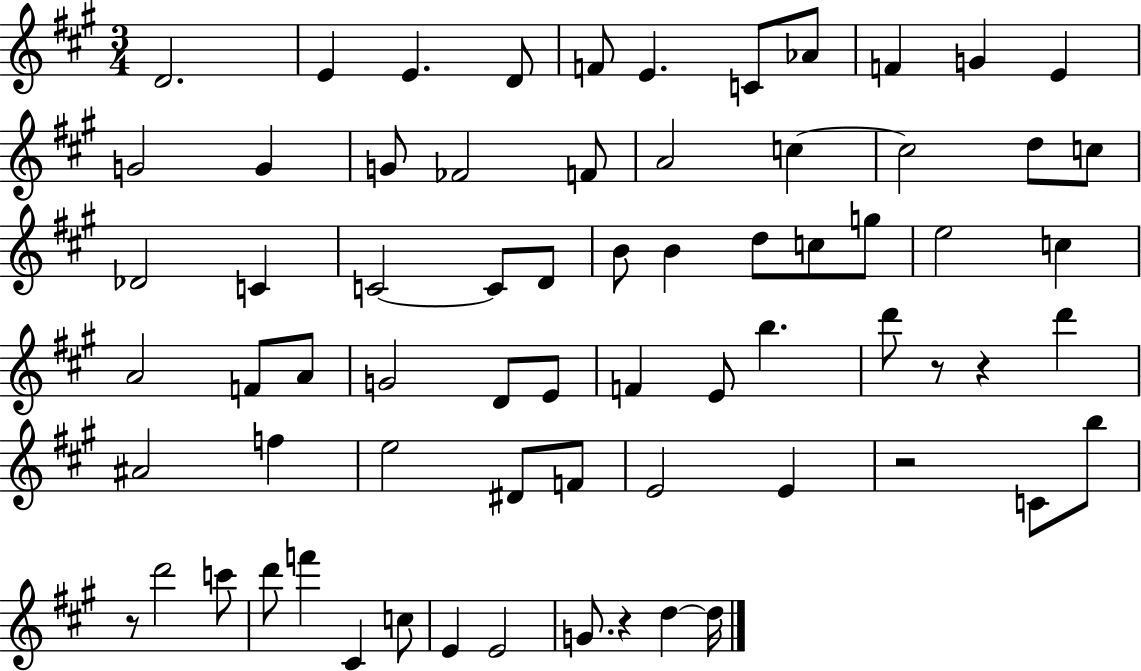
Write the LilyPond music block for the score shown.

{
  \clef treble
  \numericTimeSignature
  \time 3/4
  \key a \major
  d'2. | e'4 e'4. d'8 | f'8 e'4. c'8 aes'8 | f'4 g'4 e'4 | \break g'2 g'4 | g'8 fes'2 f'8 | a'2 c''4~ | c''2 d''8 c''8 | \break des'2 c'4 | c'2~ c'8 d'8 | b'8 b'4 d''8 c''8 g''8 | e''2 c''4 | \break a'2 f'8 a'8 | g'2 d'8 e'8 | f'4 e'8 b''4. | d'''8 r8 r4 d'''4 | \break ais'2 f''4 | e''2 dis'8 f'8 | e'2 e'4 | r2 c'8 b''8 | \break r8 d'''2 c'''8 | d'''8 f'''4 cis'4 c''8 | e'4 e'2 | g'8. r4 d''4~ d''16 | \break \bar "|."
}